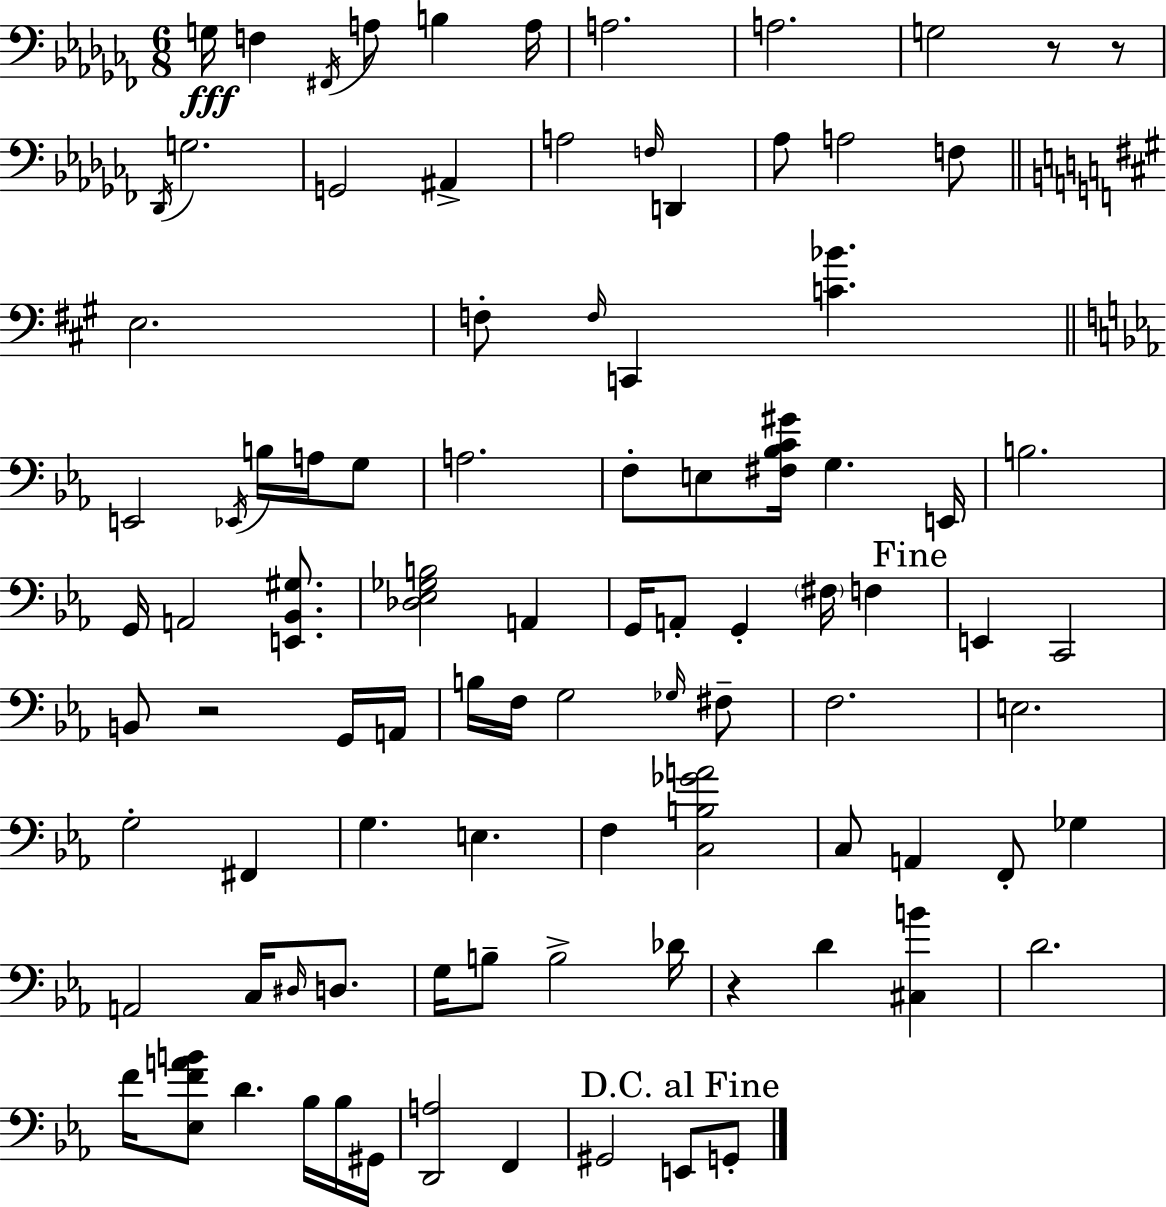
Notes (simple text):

G3/s F3/q {F#2/s} A3/e B3/q A3/s A3/h. A3/h. G3/h R/e R/e {Db2/s} G3/h. G2/h A#2/q A3/h {F3/s} D2/q Ab3/e A3/h F3/e E3/h. F3/e {F3/s} C2/q [C4,Bb4]/q. E2/h {Eb2/s} B3/s A3/s G3/e A3/h. F3/e E3/e [F#3,Bb3,C4,G#4]/s G3/q. E2/s B3/h. G2/s A2/h [E2,Bb2,G#3]/e. [Db3,Eb3,Gb3,B3]/h A2/q G2/s A2/e G2/q F#3/s F3/q E2/q C2/h B2/e R/h G2/s A2/s B3/s F3/s G3/h {Gb3/s} F#3/e F3/h. E3/h. G3/h F#2/q G3/q. E3/q. F3/q [C3,B3,Gb4,A4]/h C3/e A2/q F2/e Gb3/q A2/h C3/s {D#3/s} D3/e. G3/s B3/e B3/h Db4/s R/q D4/q [C#3,B4]/q D4/h. F4/s [Eb3,F4,A4,B4]/e D4/q. Bb3/s Bb3/s G#2/s [D2,A3]/h F2/q G#2/h E2/e G2/e